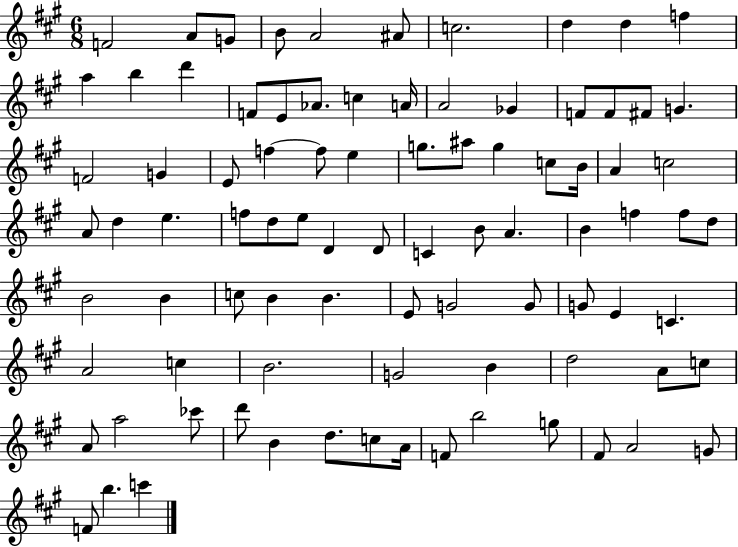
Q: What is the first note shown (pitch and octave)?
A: F4